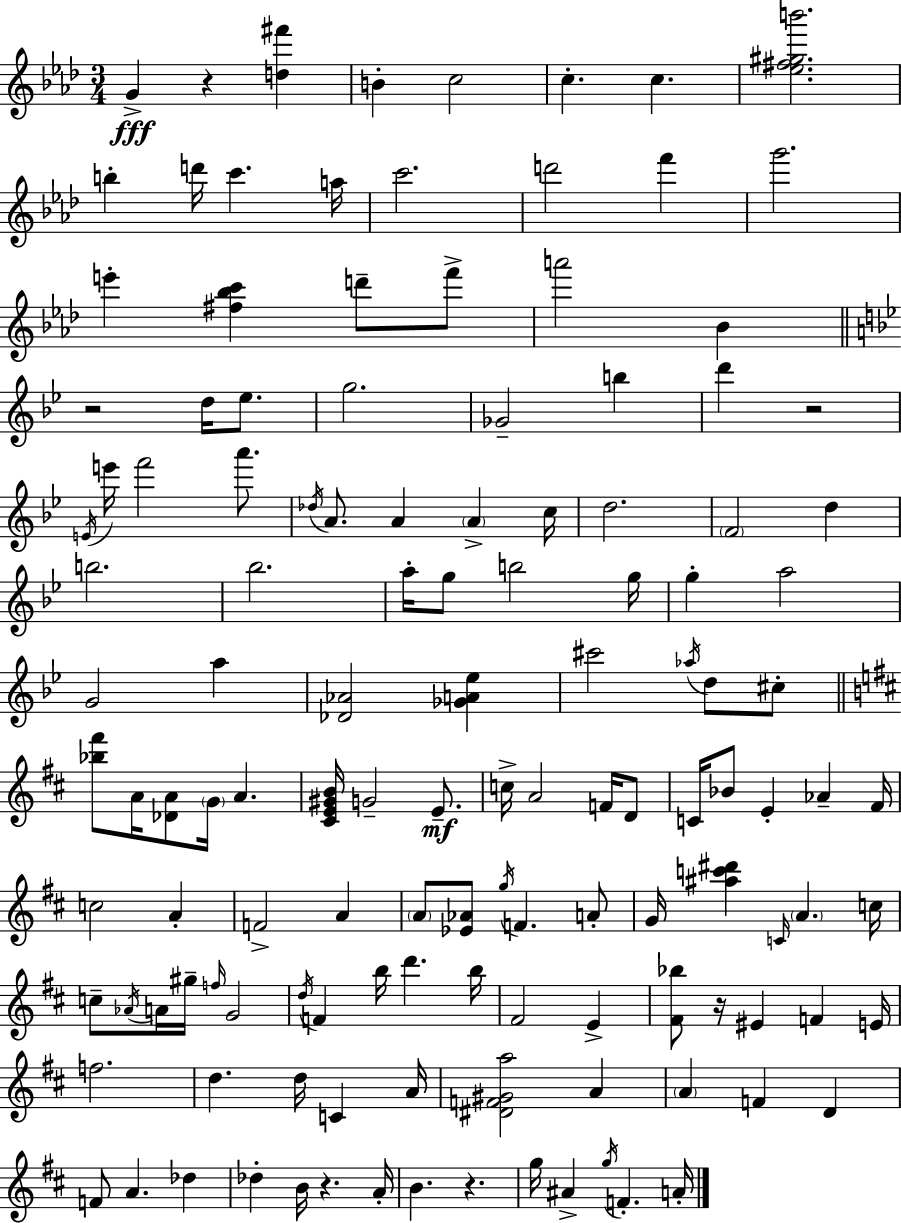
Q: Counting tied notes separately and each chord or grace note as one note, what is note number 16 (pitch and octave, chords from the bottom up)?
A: E6